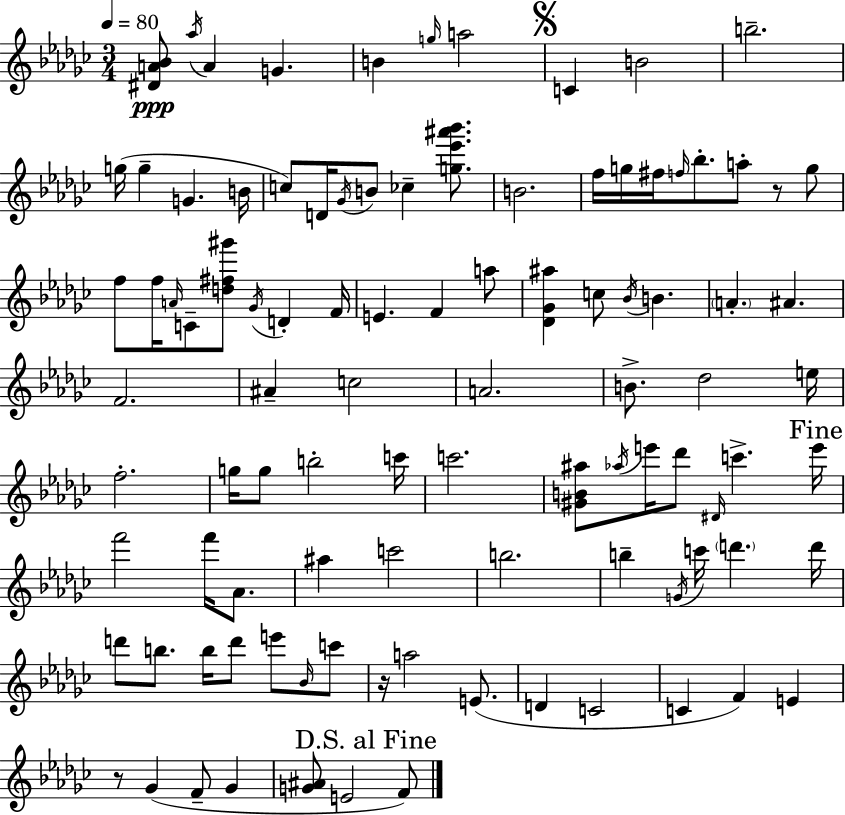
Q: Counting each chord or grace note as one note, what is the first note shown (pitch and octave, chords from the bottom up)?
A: [D#4,A4,Bb4]